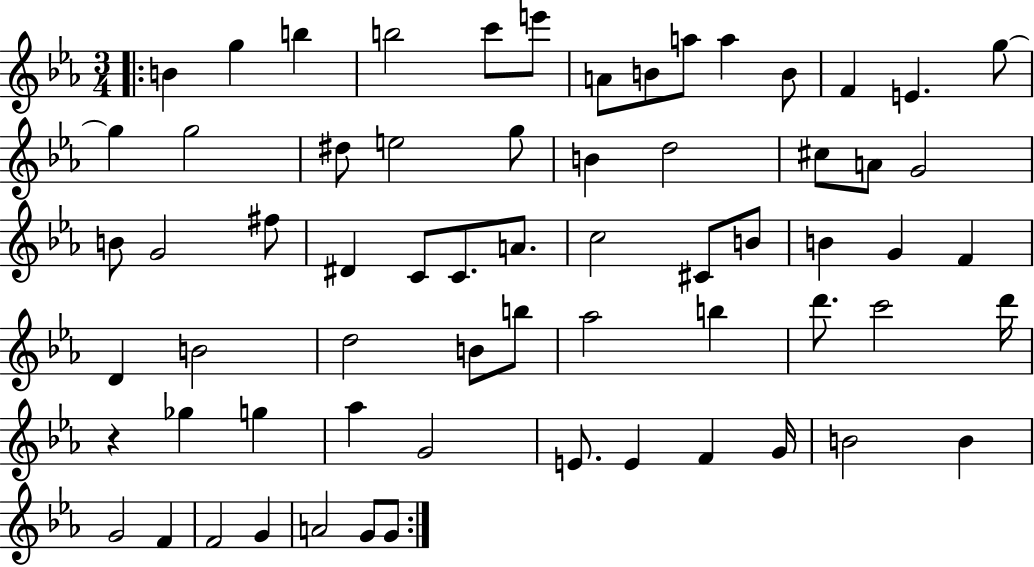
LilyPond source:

{
  \clef treble
  \numericTimeSignature
  \time 3/4
  \key ees \major
  \repeat volta 2 { \bar ".|:" b'4 g''4 b''4 | b''2 c'''8 e'''8 | a'8 b'8 a''8 a''4 b'8 | f'4 e'4. g''8~ | \break g''4 g''2 | dis''8 e''2 g''8 | b'4 d''2 | cis''8 a'8 g'2 | \break b'8 g'2 fis''8 | dis'4 c'8 c'8. a'8. | c''2 cis'8 b'8 | b'4 g'4 f'4 | \break d'4 b'2 | d''2 b'8 b''8 | aes''2 b''4 | d'''8. c'''2 d'''16 | \break r4 ges''4 g''4 | aes''4 g'2 | e'8. e'4 f'4 g'16 | b'2 b'4 | \break g'2 f'4 | f'2 g'4 | a'2 g'8 g'8 | }
}